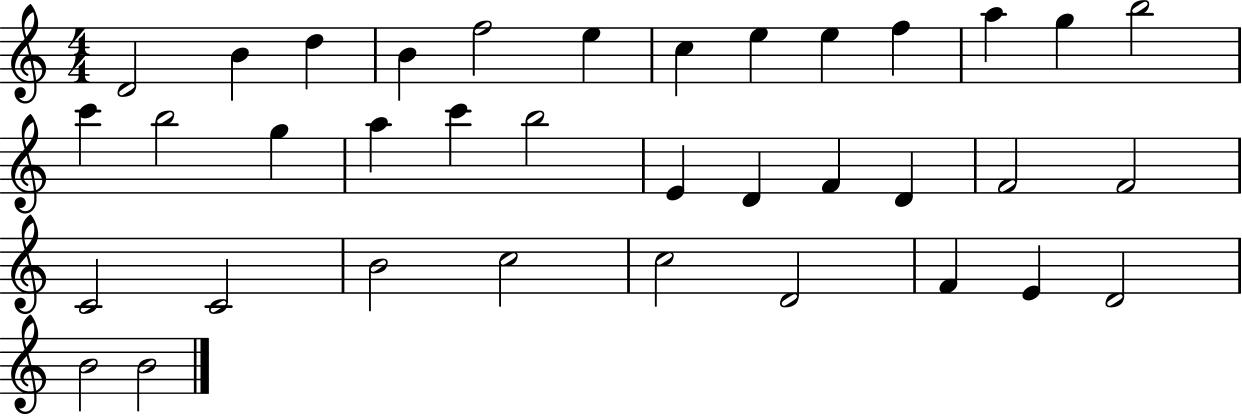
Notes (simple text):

D4/h B4/q D5/q B4/q F5/h E5/q C5/q E5/q E5/q F5/q A5/q G5/q B5/h C6/q B5/h G5/q A5/q C6/q B5/h E4/q D4/q F4/q D4/q F4/h F4/h C4/h C4/h B4/h C5/h C5/h D4/h F4/q E4/q D4/h B4/h B4/h